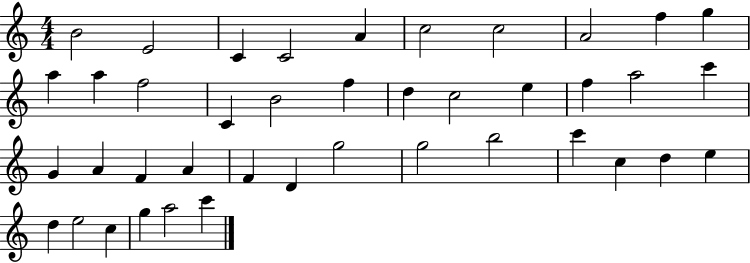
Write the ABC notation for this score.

X:1
T:
M:4/4
L:1/8
K:C
B4 E4 | C2 C4 A2 | c4 c4 | A4 f2 g2 |
a2 a2 f4 | C2 B4 f2 | d2 c4 e2 | f2 a4 c'2 |
G2 A2 F2 A2 | F2 D2 g4 | g4 b4 | c'2 c2 d2 e2 |
d2 e4 c2 | g2 a4 c'2 |]